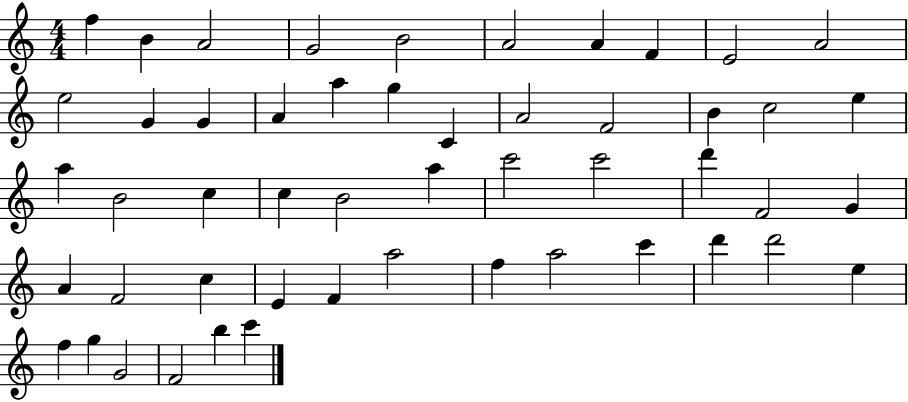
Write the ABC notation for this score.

X:1
T:
M:4/4
L:1/8
K:C
f2 B2 A4 | G4 B4 | A4 A2 F2 | E4 A4 |
e4 G2 G2 | A2 a2 g2 C2 | A4 F4 | B2 c4 e2 |
a2 B4 c2 | c2 B4 a2 | c'4 c'4 | d'2 F4 G2 |
A2 F4 c2 | E2 F2 a4 | f2 a4 c'2 | d'2 d'4 e2 |
f2 g2 G4 | F4 b2 c'2 |]